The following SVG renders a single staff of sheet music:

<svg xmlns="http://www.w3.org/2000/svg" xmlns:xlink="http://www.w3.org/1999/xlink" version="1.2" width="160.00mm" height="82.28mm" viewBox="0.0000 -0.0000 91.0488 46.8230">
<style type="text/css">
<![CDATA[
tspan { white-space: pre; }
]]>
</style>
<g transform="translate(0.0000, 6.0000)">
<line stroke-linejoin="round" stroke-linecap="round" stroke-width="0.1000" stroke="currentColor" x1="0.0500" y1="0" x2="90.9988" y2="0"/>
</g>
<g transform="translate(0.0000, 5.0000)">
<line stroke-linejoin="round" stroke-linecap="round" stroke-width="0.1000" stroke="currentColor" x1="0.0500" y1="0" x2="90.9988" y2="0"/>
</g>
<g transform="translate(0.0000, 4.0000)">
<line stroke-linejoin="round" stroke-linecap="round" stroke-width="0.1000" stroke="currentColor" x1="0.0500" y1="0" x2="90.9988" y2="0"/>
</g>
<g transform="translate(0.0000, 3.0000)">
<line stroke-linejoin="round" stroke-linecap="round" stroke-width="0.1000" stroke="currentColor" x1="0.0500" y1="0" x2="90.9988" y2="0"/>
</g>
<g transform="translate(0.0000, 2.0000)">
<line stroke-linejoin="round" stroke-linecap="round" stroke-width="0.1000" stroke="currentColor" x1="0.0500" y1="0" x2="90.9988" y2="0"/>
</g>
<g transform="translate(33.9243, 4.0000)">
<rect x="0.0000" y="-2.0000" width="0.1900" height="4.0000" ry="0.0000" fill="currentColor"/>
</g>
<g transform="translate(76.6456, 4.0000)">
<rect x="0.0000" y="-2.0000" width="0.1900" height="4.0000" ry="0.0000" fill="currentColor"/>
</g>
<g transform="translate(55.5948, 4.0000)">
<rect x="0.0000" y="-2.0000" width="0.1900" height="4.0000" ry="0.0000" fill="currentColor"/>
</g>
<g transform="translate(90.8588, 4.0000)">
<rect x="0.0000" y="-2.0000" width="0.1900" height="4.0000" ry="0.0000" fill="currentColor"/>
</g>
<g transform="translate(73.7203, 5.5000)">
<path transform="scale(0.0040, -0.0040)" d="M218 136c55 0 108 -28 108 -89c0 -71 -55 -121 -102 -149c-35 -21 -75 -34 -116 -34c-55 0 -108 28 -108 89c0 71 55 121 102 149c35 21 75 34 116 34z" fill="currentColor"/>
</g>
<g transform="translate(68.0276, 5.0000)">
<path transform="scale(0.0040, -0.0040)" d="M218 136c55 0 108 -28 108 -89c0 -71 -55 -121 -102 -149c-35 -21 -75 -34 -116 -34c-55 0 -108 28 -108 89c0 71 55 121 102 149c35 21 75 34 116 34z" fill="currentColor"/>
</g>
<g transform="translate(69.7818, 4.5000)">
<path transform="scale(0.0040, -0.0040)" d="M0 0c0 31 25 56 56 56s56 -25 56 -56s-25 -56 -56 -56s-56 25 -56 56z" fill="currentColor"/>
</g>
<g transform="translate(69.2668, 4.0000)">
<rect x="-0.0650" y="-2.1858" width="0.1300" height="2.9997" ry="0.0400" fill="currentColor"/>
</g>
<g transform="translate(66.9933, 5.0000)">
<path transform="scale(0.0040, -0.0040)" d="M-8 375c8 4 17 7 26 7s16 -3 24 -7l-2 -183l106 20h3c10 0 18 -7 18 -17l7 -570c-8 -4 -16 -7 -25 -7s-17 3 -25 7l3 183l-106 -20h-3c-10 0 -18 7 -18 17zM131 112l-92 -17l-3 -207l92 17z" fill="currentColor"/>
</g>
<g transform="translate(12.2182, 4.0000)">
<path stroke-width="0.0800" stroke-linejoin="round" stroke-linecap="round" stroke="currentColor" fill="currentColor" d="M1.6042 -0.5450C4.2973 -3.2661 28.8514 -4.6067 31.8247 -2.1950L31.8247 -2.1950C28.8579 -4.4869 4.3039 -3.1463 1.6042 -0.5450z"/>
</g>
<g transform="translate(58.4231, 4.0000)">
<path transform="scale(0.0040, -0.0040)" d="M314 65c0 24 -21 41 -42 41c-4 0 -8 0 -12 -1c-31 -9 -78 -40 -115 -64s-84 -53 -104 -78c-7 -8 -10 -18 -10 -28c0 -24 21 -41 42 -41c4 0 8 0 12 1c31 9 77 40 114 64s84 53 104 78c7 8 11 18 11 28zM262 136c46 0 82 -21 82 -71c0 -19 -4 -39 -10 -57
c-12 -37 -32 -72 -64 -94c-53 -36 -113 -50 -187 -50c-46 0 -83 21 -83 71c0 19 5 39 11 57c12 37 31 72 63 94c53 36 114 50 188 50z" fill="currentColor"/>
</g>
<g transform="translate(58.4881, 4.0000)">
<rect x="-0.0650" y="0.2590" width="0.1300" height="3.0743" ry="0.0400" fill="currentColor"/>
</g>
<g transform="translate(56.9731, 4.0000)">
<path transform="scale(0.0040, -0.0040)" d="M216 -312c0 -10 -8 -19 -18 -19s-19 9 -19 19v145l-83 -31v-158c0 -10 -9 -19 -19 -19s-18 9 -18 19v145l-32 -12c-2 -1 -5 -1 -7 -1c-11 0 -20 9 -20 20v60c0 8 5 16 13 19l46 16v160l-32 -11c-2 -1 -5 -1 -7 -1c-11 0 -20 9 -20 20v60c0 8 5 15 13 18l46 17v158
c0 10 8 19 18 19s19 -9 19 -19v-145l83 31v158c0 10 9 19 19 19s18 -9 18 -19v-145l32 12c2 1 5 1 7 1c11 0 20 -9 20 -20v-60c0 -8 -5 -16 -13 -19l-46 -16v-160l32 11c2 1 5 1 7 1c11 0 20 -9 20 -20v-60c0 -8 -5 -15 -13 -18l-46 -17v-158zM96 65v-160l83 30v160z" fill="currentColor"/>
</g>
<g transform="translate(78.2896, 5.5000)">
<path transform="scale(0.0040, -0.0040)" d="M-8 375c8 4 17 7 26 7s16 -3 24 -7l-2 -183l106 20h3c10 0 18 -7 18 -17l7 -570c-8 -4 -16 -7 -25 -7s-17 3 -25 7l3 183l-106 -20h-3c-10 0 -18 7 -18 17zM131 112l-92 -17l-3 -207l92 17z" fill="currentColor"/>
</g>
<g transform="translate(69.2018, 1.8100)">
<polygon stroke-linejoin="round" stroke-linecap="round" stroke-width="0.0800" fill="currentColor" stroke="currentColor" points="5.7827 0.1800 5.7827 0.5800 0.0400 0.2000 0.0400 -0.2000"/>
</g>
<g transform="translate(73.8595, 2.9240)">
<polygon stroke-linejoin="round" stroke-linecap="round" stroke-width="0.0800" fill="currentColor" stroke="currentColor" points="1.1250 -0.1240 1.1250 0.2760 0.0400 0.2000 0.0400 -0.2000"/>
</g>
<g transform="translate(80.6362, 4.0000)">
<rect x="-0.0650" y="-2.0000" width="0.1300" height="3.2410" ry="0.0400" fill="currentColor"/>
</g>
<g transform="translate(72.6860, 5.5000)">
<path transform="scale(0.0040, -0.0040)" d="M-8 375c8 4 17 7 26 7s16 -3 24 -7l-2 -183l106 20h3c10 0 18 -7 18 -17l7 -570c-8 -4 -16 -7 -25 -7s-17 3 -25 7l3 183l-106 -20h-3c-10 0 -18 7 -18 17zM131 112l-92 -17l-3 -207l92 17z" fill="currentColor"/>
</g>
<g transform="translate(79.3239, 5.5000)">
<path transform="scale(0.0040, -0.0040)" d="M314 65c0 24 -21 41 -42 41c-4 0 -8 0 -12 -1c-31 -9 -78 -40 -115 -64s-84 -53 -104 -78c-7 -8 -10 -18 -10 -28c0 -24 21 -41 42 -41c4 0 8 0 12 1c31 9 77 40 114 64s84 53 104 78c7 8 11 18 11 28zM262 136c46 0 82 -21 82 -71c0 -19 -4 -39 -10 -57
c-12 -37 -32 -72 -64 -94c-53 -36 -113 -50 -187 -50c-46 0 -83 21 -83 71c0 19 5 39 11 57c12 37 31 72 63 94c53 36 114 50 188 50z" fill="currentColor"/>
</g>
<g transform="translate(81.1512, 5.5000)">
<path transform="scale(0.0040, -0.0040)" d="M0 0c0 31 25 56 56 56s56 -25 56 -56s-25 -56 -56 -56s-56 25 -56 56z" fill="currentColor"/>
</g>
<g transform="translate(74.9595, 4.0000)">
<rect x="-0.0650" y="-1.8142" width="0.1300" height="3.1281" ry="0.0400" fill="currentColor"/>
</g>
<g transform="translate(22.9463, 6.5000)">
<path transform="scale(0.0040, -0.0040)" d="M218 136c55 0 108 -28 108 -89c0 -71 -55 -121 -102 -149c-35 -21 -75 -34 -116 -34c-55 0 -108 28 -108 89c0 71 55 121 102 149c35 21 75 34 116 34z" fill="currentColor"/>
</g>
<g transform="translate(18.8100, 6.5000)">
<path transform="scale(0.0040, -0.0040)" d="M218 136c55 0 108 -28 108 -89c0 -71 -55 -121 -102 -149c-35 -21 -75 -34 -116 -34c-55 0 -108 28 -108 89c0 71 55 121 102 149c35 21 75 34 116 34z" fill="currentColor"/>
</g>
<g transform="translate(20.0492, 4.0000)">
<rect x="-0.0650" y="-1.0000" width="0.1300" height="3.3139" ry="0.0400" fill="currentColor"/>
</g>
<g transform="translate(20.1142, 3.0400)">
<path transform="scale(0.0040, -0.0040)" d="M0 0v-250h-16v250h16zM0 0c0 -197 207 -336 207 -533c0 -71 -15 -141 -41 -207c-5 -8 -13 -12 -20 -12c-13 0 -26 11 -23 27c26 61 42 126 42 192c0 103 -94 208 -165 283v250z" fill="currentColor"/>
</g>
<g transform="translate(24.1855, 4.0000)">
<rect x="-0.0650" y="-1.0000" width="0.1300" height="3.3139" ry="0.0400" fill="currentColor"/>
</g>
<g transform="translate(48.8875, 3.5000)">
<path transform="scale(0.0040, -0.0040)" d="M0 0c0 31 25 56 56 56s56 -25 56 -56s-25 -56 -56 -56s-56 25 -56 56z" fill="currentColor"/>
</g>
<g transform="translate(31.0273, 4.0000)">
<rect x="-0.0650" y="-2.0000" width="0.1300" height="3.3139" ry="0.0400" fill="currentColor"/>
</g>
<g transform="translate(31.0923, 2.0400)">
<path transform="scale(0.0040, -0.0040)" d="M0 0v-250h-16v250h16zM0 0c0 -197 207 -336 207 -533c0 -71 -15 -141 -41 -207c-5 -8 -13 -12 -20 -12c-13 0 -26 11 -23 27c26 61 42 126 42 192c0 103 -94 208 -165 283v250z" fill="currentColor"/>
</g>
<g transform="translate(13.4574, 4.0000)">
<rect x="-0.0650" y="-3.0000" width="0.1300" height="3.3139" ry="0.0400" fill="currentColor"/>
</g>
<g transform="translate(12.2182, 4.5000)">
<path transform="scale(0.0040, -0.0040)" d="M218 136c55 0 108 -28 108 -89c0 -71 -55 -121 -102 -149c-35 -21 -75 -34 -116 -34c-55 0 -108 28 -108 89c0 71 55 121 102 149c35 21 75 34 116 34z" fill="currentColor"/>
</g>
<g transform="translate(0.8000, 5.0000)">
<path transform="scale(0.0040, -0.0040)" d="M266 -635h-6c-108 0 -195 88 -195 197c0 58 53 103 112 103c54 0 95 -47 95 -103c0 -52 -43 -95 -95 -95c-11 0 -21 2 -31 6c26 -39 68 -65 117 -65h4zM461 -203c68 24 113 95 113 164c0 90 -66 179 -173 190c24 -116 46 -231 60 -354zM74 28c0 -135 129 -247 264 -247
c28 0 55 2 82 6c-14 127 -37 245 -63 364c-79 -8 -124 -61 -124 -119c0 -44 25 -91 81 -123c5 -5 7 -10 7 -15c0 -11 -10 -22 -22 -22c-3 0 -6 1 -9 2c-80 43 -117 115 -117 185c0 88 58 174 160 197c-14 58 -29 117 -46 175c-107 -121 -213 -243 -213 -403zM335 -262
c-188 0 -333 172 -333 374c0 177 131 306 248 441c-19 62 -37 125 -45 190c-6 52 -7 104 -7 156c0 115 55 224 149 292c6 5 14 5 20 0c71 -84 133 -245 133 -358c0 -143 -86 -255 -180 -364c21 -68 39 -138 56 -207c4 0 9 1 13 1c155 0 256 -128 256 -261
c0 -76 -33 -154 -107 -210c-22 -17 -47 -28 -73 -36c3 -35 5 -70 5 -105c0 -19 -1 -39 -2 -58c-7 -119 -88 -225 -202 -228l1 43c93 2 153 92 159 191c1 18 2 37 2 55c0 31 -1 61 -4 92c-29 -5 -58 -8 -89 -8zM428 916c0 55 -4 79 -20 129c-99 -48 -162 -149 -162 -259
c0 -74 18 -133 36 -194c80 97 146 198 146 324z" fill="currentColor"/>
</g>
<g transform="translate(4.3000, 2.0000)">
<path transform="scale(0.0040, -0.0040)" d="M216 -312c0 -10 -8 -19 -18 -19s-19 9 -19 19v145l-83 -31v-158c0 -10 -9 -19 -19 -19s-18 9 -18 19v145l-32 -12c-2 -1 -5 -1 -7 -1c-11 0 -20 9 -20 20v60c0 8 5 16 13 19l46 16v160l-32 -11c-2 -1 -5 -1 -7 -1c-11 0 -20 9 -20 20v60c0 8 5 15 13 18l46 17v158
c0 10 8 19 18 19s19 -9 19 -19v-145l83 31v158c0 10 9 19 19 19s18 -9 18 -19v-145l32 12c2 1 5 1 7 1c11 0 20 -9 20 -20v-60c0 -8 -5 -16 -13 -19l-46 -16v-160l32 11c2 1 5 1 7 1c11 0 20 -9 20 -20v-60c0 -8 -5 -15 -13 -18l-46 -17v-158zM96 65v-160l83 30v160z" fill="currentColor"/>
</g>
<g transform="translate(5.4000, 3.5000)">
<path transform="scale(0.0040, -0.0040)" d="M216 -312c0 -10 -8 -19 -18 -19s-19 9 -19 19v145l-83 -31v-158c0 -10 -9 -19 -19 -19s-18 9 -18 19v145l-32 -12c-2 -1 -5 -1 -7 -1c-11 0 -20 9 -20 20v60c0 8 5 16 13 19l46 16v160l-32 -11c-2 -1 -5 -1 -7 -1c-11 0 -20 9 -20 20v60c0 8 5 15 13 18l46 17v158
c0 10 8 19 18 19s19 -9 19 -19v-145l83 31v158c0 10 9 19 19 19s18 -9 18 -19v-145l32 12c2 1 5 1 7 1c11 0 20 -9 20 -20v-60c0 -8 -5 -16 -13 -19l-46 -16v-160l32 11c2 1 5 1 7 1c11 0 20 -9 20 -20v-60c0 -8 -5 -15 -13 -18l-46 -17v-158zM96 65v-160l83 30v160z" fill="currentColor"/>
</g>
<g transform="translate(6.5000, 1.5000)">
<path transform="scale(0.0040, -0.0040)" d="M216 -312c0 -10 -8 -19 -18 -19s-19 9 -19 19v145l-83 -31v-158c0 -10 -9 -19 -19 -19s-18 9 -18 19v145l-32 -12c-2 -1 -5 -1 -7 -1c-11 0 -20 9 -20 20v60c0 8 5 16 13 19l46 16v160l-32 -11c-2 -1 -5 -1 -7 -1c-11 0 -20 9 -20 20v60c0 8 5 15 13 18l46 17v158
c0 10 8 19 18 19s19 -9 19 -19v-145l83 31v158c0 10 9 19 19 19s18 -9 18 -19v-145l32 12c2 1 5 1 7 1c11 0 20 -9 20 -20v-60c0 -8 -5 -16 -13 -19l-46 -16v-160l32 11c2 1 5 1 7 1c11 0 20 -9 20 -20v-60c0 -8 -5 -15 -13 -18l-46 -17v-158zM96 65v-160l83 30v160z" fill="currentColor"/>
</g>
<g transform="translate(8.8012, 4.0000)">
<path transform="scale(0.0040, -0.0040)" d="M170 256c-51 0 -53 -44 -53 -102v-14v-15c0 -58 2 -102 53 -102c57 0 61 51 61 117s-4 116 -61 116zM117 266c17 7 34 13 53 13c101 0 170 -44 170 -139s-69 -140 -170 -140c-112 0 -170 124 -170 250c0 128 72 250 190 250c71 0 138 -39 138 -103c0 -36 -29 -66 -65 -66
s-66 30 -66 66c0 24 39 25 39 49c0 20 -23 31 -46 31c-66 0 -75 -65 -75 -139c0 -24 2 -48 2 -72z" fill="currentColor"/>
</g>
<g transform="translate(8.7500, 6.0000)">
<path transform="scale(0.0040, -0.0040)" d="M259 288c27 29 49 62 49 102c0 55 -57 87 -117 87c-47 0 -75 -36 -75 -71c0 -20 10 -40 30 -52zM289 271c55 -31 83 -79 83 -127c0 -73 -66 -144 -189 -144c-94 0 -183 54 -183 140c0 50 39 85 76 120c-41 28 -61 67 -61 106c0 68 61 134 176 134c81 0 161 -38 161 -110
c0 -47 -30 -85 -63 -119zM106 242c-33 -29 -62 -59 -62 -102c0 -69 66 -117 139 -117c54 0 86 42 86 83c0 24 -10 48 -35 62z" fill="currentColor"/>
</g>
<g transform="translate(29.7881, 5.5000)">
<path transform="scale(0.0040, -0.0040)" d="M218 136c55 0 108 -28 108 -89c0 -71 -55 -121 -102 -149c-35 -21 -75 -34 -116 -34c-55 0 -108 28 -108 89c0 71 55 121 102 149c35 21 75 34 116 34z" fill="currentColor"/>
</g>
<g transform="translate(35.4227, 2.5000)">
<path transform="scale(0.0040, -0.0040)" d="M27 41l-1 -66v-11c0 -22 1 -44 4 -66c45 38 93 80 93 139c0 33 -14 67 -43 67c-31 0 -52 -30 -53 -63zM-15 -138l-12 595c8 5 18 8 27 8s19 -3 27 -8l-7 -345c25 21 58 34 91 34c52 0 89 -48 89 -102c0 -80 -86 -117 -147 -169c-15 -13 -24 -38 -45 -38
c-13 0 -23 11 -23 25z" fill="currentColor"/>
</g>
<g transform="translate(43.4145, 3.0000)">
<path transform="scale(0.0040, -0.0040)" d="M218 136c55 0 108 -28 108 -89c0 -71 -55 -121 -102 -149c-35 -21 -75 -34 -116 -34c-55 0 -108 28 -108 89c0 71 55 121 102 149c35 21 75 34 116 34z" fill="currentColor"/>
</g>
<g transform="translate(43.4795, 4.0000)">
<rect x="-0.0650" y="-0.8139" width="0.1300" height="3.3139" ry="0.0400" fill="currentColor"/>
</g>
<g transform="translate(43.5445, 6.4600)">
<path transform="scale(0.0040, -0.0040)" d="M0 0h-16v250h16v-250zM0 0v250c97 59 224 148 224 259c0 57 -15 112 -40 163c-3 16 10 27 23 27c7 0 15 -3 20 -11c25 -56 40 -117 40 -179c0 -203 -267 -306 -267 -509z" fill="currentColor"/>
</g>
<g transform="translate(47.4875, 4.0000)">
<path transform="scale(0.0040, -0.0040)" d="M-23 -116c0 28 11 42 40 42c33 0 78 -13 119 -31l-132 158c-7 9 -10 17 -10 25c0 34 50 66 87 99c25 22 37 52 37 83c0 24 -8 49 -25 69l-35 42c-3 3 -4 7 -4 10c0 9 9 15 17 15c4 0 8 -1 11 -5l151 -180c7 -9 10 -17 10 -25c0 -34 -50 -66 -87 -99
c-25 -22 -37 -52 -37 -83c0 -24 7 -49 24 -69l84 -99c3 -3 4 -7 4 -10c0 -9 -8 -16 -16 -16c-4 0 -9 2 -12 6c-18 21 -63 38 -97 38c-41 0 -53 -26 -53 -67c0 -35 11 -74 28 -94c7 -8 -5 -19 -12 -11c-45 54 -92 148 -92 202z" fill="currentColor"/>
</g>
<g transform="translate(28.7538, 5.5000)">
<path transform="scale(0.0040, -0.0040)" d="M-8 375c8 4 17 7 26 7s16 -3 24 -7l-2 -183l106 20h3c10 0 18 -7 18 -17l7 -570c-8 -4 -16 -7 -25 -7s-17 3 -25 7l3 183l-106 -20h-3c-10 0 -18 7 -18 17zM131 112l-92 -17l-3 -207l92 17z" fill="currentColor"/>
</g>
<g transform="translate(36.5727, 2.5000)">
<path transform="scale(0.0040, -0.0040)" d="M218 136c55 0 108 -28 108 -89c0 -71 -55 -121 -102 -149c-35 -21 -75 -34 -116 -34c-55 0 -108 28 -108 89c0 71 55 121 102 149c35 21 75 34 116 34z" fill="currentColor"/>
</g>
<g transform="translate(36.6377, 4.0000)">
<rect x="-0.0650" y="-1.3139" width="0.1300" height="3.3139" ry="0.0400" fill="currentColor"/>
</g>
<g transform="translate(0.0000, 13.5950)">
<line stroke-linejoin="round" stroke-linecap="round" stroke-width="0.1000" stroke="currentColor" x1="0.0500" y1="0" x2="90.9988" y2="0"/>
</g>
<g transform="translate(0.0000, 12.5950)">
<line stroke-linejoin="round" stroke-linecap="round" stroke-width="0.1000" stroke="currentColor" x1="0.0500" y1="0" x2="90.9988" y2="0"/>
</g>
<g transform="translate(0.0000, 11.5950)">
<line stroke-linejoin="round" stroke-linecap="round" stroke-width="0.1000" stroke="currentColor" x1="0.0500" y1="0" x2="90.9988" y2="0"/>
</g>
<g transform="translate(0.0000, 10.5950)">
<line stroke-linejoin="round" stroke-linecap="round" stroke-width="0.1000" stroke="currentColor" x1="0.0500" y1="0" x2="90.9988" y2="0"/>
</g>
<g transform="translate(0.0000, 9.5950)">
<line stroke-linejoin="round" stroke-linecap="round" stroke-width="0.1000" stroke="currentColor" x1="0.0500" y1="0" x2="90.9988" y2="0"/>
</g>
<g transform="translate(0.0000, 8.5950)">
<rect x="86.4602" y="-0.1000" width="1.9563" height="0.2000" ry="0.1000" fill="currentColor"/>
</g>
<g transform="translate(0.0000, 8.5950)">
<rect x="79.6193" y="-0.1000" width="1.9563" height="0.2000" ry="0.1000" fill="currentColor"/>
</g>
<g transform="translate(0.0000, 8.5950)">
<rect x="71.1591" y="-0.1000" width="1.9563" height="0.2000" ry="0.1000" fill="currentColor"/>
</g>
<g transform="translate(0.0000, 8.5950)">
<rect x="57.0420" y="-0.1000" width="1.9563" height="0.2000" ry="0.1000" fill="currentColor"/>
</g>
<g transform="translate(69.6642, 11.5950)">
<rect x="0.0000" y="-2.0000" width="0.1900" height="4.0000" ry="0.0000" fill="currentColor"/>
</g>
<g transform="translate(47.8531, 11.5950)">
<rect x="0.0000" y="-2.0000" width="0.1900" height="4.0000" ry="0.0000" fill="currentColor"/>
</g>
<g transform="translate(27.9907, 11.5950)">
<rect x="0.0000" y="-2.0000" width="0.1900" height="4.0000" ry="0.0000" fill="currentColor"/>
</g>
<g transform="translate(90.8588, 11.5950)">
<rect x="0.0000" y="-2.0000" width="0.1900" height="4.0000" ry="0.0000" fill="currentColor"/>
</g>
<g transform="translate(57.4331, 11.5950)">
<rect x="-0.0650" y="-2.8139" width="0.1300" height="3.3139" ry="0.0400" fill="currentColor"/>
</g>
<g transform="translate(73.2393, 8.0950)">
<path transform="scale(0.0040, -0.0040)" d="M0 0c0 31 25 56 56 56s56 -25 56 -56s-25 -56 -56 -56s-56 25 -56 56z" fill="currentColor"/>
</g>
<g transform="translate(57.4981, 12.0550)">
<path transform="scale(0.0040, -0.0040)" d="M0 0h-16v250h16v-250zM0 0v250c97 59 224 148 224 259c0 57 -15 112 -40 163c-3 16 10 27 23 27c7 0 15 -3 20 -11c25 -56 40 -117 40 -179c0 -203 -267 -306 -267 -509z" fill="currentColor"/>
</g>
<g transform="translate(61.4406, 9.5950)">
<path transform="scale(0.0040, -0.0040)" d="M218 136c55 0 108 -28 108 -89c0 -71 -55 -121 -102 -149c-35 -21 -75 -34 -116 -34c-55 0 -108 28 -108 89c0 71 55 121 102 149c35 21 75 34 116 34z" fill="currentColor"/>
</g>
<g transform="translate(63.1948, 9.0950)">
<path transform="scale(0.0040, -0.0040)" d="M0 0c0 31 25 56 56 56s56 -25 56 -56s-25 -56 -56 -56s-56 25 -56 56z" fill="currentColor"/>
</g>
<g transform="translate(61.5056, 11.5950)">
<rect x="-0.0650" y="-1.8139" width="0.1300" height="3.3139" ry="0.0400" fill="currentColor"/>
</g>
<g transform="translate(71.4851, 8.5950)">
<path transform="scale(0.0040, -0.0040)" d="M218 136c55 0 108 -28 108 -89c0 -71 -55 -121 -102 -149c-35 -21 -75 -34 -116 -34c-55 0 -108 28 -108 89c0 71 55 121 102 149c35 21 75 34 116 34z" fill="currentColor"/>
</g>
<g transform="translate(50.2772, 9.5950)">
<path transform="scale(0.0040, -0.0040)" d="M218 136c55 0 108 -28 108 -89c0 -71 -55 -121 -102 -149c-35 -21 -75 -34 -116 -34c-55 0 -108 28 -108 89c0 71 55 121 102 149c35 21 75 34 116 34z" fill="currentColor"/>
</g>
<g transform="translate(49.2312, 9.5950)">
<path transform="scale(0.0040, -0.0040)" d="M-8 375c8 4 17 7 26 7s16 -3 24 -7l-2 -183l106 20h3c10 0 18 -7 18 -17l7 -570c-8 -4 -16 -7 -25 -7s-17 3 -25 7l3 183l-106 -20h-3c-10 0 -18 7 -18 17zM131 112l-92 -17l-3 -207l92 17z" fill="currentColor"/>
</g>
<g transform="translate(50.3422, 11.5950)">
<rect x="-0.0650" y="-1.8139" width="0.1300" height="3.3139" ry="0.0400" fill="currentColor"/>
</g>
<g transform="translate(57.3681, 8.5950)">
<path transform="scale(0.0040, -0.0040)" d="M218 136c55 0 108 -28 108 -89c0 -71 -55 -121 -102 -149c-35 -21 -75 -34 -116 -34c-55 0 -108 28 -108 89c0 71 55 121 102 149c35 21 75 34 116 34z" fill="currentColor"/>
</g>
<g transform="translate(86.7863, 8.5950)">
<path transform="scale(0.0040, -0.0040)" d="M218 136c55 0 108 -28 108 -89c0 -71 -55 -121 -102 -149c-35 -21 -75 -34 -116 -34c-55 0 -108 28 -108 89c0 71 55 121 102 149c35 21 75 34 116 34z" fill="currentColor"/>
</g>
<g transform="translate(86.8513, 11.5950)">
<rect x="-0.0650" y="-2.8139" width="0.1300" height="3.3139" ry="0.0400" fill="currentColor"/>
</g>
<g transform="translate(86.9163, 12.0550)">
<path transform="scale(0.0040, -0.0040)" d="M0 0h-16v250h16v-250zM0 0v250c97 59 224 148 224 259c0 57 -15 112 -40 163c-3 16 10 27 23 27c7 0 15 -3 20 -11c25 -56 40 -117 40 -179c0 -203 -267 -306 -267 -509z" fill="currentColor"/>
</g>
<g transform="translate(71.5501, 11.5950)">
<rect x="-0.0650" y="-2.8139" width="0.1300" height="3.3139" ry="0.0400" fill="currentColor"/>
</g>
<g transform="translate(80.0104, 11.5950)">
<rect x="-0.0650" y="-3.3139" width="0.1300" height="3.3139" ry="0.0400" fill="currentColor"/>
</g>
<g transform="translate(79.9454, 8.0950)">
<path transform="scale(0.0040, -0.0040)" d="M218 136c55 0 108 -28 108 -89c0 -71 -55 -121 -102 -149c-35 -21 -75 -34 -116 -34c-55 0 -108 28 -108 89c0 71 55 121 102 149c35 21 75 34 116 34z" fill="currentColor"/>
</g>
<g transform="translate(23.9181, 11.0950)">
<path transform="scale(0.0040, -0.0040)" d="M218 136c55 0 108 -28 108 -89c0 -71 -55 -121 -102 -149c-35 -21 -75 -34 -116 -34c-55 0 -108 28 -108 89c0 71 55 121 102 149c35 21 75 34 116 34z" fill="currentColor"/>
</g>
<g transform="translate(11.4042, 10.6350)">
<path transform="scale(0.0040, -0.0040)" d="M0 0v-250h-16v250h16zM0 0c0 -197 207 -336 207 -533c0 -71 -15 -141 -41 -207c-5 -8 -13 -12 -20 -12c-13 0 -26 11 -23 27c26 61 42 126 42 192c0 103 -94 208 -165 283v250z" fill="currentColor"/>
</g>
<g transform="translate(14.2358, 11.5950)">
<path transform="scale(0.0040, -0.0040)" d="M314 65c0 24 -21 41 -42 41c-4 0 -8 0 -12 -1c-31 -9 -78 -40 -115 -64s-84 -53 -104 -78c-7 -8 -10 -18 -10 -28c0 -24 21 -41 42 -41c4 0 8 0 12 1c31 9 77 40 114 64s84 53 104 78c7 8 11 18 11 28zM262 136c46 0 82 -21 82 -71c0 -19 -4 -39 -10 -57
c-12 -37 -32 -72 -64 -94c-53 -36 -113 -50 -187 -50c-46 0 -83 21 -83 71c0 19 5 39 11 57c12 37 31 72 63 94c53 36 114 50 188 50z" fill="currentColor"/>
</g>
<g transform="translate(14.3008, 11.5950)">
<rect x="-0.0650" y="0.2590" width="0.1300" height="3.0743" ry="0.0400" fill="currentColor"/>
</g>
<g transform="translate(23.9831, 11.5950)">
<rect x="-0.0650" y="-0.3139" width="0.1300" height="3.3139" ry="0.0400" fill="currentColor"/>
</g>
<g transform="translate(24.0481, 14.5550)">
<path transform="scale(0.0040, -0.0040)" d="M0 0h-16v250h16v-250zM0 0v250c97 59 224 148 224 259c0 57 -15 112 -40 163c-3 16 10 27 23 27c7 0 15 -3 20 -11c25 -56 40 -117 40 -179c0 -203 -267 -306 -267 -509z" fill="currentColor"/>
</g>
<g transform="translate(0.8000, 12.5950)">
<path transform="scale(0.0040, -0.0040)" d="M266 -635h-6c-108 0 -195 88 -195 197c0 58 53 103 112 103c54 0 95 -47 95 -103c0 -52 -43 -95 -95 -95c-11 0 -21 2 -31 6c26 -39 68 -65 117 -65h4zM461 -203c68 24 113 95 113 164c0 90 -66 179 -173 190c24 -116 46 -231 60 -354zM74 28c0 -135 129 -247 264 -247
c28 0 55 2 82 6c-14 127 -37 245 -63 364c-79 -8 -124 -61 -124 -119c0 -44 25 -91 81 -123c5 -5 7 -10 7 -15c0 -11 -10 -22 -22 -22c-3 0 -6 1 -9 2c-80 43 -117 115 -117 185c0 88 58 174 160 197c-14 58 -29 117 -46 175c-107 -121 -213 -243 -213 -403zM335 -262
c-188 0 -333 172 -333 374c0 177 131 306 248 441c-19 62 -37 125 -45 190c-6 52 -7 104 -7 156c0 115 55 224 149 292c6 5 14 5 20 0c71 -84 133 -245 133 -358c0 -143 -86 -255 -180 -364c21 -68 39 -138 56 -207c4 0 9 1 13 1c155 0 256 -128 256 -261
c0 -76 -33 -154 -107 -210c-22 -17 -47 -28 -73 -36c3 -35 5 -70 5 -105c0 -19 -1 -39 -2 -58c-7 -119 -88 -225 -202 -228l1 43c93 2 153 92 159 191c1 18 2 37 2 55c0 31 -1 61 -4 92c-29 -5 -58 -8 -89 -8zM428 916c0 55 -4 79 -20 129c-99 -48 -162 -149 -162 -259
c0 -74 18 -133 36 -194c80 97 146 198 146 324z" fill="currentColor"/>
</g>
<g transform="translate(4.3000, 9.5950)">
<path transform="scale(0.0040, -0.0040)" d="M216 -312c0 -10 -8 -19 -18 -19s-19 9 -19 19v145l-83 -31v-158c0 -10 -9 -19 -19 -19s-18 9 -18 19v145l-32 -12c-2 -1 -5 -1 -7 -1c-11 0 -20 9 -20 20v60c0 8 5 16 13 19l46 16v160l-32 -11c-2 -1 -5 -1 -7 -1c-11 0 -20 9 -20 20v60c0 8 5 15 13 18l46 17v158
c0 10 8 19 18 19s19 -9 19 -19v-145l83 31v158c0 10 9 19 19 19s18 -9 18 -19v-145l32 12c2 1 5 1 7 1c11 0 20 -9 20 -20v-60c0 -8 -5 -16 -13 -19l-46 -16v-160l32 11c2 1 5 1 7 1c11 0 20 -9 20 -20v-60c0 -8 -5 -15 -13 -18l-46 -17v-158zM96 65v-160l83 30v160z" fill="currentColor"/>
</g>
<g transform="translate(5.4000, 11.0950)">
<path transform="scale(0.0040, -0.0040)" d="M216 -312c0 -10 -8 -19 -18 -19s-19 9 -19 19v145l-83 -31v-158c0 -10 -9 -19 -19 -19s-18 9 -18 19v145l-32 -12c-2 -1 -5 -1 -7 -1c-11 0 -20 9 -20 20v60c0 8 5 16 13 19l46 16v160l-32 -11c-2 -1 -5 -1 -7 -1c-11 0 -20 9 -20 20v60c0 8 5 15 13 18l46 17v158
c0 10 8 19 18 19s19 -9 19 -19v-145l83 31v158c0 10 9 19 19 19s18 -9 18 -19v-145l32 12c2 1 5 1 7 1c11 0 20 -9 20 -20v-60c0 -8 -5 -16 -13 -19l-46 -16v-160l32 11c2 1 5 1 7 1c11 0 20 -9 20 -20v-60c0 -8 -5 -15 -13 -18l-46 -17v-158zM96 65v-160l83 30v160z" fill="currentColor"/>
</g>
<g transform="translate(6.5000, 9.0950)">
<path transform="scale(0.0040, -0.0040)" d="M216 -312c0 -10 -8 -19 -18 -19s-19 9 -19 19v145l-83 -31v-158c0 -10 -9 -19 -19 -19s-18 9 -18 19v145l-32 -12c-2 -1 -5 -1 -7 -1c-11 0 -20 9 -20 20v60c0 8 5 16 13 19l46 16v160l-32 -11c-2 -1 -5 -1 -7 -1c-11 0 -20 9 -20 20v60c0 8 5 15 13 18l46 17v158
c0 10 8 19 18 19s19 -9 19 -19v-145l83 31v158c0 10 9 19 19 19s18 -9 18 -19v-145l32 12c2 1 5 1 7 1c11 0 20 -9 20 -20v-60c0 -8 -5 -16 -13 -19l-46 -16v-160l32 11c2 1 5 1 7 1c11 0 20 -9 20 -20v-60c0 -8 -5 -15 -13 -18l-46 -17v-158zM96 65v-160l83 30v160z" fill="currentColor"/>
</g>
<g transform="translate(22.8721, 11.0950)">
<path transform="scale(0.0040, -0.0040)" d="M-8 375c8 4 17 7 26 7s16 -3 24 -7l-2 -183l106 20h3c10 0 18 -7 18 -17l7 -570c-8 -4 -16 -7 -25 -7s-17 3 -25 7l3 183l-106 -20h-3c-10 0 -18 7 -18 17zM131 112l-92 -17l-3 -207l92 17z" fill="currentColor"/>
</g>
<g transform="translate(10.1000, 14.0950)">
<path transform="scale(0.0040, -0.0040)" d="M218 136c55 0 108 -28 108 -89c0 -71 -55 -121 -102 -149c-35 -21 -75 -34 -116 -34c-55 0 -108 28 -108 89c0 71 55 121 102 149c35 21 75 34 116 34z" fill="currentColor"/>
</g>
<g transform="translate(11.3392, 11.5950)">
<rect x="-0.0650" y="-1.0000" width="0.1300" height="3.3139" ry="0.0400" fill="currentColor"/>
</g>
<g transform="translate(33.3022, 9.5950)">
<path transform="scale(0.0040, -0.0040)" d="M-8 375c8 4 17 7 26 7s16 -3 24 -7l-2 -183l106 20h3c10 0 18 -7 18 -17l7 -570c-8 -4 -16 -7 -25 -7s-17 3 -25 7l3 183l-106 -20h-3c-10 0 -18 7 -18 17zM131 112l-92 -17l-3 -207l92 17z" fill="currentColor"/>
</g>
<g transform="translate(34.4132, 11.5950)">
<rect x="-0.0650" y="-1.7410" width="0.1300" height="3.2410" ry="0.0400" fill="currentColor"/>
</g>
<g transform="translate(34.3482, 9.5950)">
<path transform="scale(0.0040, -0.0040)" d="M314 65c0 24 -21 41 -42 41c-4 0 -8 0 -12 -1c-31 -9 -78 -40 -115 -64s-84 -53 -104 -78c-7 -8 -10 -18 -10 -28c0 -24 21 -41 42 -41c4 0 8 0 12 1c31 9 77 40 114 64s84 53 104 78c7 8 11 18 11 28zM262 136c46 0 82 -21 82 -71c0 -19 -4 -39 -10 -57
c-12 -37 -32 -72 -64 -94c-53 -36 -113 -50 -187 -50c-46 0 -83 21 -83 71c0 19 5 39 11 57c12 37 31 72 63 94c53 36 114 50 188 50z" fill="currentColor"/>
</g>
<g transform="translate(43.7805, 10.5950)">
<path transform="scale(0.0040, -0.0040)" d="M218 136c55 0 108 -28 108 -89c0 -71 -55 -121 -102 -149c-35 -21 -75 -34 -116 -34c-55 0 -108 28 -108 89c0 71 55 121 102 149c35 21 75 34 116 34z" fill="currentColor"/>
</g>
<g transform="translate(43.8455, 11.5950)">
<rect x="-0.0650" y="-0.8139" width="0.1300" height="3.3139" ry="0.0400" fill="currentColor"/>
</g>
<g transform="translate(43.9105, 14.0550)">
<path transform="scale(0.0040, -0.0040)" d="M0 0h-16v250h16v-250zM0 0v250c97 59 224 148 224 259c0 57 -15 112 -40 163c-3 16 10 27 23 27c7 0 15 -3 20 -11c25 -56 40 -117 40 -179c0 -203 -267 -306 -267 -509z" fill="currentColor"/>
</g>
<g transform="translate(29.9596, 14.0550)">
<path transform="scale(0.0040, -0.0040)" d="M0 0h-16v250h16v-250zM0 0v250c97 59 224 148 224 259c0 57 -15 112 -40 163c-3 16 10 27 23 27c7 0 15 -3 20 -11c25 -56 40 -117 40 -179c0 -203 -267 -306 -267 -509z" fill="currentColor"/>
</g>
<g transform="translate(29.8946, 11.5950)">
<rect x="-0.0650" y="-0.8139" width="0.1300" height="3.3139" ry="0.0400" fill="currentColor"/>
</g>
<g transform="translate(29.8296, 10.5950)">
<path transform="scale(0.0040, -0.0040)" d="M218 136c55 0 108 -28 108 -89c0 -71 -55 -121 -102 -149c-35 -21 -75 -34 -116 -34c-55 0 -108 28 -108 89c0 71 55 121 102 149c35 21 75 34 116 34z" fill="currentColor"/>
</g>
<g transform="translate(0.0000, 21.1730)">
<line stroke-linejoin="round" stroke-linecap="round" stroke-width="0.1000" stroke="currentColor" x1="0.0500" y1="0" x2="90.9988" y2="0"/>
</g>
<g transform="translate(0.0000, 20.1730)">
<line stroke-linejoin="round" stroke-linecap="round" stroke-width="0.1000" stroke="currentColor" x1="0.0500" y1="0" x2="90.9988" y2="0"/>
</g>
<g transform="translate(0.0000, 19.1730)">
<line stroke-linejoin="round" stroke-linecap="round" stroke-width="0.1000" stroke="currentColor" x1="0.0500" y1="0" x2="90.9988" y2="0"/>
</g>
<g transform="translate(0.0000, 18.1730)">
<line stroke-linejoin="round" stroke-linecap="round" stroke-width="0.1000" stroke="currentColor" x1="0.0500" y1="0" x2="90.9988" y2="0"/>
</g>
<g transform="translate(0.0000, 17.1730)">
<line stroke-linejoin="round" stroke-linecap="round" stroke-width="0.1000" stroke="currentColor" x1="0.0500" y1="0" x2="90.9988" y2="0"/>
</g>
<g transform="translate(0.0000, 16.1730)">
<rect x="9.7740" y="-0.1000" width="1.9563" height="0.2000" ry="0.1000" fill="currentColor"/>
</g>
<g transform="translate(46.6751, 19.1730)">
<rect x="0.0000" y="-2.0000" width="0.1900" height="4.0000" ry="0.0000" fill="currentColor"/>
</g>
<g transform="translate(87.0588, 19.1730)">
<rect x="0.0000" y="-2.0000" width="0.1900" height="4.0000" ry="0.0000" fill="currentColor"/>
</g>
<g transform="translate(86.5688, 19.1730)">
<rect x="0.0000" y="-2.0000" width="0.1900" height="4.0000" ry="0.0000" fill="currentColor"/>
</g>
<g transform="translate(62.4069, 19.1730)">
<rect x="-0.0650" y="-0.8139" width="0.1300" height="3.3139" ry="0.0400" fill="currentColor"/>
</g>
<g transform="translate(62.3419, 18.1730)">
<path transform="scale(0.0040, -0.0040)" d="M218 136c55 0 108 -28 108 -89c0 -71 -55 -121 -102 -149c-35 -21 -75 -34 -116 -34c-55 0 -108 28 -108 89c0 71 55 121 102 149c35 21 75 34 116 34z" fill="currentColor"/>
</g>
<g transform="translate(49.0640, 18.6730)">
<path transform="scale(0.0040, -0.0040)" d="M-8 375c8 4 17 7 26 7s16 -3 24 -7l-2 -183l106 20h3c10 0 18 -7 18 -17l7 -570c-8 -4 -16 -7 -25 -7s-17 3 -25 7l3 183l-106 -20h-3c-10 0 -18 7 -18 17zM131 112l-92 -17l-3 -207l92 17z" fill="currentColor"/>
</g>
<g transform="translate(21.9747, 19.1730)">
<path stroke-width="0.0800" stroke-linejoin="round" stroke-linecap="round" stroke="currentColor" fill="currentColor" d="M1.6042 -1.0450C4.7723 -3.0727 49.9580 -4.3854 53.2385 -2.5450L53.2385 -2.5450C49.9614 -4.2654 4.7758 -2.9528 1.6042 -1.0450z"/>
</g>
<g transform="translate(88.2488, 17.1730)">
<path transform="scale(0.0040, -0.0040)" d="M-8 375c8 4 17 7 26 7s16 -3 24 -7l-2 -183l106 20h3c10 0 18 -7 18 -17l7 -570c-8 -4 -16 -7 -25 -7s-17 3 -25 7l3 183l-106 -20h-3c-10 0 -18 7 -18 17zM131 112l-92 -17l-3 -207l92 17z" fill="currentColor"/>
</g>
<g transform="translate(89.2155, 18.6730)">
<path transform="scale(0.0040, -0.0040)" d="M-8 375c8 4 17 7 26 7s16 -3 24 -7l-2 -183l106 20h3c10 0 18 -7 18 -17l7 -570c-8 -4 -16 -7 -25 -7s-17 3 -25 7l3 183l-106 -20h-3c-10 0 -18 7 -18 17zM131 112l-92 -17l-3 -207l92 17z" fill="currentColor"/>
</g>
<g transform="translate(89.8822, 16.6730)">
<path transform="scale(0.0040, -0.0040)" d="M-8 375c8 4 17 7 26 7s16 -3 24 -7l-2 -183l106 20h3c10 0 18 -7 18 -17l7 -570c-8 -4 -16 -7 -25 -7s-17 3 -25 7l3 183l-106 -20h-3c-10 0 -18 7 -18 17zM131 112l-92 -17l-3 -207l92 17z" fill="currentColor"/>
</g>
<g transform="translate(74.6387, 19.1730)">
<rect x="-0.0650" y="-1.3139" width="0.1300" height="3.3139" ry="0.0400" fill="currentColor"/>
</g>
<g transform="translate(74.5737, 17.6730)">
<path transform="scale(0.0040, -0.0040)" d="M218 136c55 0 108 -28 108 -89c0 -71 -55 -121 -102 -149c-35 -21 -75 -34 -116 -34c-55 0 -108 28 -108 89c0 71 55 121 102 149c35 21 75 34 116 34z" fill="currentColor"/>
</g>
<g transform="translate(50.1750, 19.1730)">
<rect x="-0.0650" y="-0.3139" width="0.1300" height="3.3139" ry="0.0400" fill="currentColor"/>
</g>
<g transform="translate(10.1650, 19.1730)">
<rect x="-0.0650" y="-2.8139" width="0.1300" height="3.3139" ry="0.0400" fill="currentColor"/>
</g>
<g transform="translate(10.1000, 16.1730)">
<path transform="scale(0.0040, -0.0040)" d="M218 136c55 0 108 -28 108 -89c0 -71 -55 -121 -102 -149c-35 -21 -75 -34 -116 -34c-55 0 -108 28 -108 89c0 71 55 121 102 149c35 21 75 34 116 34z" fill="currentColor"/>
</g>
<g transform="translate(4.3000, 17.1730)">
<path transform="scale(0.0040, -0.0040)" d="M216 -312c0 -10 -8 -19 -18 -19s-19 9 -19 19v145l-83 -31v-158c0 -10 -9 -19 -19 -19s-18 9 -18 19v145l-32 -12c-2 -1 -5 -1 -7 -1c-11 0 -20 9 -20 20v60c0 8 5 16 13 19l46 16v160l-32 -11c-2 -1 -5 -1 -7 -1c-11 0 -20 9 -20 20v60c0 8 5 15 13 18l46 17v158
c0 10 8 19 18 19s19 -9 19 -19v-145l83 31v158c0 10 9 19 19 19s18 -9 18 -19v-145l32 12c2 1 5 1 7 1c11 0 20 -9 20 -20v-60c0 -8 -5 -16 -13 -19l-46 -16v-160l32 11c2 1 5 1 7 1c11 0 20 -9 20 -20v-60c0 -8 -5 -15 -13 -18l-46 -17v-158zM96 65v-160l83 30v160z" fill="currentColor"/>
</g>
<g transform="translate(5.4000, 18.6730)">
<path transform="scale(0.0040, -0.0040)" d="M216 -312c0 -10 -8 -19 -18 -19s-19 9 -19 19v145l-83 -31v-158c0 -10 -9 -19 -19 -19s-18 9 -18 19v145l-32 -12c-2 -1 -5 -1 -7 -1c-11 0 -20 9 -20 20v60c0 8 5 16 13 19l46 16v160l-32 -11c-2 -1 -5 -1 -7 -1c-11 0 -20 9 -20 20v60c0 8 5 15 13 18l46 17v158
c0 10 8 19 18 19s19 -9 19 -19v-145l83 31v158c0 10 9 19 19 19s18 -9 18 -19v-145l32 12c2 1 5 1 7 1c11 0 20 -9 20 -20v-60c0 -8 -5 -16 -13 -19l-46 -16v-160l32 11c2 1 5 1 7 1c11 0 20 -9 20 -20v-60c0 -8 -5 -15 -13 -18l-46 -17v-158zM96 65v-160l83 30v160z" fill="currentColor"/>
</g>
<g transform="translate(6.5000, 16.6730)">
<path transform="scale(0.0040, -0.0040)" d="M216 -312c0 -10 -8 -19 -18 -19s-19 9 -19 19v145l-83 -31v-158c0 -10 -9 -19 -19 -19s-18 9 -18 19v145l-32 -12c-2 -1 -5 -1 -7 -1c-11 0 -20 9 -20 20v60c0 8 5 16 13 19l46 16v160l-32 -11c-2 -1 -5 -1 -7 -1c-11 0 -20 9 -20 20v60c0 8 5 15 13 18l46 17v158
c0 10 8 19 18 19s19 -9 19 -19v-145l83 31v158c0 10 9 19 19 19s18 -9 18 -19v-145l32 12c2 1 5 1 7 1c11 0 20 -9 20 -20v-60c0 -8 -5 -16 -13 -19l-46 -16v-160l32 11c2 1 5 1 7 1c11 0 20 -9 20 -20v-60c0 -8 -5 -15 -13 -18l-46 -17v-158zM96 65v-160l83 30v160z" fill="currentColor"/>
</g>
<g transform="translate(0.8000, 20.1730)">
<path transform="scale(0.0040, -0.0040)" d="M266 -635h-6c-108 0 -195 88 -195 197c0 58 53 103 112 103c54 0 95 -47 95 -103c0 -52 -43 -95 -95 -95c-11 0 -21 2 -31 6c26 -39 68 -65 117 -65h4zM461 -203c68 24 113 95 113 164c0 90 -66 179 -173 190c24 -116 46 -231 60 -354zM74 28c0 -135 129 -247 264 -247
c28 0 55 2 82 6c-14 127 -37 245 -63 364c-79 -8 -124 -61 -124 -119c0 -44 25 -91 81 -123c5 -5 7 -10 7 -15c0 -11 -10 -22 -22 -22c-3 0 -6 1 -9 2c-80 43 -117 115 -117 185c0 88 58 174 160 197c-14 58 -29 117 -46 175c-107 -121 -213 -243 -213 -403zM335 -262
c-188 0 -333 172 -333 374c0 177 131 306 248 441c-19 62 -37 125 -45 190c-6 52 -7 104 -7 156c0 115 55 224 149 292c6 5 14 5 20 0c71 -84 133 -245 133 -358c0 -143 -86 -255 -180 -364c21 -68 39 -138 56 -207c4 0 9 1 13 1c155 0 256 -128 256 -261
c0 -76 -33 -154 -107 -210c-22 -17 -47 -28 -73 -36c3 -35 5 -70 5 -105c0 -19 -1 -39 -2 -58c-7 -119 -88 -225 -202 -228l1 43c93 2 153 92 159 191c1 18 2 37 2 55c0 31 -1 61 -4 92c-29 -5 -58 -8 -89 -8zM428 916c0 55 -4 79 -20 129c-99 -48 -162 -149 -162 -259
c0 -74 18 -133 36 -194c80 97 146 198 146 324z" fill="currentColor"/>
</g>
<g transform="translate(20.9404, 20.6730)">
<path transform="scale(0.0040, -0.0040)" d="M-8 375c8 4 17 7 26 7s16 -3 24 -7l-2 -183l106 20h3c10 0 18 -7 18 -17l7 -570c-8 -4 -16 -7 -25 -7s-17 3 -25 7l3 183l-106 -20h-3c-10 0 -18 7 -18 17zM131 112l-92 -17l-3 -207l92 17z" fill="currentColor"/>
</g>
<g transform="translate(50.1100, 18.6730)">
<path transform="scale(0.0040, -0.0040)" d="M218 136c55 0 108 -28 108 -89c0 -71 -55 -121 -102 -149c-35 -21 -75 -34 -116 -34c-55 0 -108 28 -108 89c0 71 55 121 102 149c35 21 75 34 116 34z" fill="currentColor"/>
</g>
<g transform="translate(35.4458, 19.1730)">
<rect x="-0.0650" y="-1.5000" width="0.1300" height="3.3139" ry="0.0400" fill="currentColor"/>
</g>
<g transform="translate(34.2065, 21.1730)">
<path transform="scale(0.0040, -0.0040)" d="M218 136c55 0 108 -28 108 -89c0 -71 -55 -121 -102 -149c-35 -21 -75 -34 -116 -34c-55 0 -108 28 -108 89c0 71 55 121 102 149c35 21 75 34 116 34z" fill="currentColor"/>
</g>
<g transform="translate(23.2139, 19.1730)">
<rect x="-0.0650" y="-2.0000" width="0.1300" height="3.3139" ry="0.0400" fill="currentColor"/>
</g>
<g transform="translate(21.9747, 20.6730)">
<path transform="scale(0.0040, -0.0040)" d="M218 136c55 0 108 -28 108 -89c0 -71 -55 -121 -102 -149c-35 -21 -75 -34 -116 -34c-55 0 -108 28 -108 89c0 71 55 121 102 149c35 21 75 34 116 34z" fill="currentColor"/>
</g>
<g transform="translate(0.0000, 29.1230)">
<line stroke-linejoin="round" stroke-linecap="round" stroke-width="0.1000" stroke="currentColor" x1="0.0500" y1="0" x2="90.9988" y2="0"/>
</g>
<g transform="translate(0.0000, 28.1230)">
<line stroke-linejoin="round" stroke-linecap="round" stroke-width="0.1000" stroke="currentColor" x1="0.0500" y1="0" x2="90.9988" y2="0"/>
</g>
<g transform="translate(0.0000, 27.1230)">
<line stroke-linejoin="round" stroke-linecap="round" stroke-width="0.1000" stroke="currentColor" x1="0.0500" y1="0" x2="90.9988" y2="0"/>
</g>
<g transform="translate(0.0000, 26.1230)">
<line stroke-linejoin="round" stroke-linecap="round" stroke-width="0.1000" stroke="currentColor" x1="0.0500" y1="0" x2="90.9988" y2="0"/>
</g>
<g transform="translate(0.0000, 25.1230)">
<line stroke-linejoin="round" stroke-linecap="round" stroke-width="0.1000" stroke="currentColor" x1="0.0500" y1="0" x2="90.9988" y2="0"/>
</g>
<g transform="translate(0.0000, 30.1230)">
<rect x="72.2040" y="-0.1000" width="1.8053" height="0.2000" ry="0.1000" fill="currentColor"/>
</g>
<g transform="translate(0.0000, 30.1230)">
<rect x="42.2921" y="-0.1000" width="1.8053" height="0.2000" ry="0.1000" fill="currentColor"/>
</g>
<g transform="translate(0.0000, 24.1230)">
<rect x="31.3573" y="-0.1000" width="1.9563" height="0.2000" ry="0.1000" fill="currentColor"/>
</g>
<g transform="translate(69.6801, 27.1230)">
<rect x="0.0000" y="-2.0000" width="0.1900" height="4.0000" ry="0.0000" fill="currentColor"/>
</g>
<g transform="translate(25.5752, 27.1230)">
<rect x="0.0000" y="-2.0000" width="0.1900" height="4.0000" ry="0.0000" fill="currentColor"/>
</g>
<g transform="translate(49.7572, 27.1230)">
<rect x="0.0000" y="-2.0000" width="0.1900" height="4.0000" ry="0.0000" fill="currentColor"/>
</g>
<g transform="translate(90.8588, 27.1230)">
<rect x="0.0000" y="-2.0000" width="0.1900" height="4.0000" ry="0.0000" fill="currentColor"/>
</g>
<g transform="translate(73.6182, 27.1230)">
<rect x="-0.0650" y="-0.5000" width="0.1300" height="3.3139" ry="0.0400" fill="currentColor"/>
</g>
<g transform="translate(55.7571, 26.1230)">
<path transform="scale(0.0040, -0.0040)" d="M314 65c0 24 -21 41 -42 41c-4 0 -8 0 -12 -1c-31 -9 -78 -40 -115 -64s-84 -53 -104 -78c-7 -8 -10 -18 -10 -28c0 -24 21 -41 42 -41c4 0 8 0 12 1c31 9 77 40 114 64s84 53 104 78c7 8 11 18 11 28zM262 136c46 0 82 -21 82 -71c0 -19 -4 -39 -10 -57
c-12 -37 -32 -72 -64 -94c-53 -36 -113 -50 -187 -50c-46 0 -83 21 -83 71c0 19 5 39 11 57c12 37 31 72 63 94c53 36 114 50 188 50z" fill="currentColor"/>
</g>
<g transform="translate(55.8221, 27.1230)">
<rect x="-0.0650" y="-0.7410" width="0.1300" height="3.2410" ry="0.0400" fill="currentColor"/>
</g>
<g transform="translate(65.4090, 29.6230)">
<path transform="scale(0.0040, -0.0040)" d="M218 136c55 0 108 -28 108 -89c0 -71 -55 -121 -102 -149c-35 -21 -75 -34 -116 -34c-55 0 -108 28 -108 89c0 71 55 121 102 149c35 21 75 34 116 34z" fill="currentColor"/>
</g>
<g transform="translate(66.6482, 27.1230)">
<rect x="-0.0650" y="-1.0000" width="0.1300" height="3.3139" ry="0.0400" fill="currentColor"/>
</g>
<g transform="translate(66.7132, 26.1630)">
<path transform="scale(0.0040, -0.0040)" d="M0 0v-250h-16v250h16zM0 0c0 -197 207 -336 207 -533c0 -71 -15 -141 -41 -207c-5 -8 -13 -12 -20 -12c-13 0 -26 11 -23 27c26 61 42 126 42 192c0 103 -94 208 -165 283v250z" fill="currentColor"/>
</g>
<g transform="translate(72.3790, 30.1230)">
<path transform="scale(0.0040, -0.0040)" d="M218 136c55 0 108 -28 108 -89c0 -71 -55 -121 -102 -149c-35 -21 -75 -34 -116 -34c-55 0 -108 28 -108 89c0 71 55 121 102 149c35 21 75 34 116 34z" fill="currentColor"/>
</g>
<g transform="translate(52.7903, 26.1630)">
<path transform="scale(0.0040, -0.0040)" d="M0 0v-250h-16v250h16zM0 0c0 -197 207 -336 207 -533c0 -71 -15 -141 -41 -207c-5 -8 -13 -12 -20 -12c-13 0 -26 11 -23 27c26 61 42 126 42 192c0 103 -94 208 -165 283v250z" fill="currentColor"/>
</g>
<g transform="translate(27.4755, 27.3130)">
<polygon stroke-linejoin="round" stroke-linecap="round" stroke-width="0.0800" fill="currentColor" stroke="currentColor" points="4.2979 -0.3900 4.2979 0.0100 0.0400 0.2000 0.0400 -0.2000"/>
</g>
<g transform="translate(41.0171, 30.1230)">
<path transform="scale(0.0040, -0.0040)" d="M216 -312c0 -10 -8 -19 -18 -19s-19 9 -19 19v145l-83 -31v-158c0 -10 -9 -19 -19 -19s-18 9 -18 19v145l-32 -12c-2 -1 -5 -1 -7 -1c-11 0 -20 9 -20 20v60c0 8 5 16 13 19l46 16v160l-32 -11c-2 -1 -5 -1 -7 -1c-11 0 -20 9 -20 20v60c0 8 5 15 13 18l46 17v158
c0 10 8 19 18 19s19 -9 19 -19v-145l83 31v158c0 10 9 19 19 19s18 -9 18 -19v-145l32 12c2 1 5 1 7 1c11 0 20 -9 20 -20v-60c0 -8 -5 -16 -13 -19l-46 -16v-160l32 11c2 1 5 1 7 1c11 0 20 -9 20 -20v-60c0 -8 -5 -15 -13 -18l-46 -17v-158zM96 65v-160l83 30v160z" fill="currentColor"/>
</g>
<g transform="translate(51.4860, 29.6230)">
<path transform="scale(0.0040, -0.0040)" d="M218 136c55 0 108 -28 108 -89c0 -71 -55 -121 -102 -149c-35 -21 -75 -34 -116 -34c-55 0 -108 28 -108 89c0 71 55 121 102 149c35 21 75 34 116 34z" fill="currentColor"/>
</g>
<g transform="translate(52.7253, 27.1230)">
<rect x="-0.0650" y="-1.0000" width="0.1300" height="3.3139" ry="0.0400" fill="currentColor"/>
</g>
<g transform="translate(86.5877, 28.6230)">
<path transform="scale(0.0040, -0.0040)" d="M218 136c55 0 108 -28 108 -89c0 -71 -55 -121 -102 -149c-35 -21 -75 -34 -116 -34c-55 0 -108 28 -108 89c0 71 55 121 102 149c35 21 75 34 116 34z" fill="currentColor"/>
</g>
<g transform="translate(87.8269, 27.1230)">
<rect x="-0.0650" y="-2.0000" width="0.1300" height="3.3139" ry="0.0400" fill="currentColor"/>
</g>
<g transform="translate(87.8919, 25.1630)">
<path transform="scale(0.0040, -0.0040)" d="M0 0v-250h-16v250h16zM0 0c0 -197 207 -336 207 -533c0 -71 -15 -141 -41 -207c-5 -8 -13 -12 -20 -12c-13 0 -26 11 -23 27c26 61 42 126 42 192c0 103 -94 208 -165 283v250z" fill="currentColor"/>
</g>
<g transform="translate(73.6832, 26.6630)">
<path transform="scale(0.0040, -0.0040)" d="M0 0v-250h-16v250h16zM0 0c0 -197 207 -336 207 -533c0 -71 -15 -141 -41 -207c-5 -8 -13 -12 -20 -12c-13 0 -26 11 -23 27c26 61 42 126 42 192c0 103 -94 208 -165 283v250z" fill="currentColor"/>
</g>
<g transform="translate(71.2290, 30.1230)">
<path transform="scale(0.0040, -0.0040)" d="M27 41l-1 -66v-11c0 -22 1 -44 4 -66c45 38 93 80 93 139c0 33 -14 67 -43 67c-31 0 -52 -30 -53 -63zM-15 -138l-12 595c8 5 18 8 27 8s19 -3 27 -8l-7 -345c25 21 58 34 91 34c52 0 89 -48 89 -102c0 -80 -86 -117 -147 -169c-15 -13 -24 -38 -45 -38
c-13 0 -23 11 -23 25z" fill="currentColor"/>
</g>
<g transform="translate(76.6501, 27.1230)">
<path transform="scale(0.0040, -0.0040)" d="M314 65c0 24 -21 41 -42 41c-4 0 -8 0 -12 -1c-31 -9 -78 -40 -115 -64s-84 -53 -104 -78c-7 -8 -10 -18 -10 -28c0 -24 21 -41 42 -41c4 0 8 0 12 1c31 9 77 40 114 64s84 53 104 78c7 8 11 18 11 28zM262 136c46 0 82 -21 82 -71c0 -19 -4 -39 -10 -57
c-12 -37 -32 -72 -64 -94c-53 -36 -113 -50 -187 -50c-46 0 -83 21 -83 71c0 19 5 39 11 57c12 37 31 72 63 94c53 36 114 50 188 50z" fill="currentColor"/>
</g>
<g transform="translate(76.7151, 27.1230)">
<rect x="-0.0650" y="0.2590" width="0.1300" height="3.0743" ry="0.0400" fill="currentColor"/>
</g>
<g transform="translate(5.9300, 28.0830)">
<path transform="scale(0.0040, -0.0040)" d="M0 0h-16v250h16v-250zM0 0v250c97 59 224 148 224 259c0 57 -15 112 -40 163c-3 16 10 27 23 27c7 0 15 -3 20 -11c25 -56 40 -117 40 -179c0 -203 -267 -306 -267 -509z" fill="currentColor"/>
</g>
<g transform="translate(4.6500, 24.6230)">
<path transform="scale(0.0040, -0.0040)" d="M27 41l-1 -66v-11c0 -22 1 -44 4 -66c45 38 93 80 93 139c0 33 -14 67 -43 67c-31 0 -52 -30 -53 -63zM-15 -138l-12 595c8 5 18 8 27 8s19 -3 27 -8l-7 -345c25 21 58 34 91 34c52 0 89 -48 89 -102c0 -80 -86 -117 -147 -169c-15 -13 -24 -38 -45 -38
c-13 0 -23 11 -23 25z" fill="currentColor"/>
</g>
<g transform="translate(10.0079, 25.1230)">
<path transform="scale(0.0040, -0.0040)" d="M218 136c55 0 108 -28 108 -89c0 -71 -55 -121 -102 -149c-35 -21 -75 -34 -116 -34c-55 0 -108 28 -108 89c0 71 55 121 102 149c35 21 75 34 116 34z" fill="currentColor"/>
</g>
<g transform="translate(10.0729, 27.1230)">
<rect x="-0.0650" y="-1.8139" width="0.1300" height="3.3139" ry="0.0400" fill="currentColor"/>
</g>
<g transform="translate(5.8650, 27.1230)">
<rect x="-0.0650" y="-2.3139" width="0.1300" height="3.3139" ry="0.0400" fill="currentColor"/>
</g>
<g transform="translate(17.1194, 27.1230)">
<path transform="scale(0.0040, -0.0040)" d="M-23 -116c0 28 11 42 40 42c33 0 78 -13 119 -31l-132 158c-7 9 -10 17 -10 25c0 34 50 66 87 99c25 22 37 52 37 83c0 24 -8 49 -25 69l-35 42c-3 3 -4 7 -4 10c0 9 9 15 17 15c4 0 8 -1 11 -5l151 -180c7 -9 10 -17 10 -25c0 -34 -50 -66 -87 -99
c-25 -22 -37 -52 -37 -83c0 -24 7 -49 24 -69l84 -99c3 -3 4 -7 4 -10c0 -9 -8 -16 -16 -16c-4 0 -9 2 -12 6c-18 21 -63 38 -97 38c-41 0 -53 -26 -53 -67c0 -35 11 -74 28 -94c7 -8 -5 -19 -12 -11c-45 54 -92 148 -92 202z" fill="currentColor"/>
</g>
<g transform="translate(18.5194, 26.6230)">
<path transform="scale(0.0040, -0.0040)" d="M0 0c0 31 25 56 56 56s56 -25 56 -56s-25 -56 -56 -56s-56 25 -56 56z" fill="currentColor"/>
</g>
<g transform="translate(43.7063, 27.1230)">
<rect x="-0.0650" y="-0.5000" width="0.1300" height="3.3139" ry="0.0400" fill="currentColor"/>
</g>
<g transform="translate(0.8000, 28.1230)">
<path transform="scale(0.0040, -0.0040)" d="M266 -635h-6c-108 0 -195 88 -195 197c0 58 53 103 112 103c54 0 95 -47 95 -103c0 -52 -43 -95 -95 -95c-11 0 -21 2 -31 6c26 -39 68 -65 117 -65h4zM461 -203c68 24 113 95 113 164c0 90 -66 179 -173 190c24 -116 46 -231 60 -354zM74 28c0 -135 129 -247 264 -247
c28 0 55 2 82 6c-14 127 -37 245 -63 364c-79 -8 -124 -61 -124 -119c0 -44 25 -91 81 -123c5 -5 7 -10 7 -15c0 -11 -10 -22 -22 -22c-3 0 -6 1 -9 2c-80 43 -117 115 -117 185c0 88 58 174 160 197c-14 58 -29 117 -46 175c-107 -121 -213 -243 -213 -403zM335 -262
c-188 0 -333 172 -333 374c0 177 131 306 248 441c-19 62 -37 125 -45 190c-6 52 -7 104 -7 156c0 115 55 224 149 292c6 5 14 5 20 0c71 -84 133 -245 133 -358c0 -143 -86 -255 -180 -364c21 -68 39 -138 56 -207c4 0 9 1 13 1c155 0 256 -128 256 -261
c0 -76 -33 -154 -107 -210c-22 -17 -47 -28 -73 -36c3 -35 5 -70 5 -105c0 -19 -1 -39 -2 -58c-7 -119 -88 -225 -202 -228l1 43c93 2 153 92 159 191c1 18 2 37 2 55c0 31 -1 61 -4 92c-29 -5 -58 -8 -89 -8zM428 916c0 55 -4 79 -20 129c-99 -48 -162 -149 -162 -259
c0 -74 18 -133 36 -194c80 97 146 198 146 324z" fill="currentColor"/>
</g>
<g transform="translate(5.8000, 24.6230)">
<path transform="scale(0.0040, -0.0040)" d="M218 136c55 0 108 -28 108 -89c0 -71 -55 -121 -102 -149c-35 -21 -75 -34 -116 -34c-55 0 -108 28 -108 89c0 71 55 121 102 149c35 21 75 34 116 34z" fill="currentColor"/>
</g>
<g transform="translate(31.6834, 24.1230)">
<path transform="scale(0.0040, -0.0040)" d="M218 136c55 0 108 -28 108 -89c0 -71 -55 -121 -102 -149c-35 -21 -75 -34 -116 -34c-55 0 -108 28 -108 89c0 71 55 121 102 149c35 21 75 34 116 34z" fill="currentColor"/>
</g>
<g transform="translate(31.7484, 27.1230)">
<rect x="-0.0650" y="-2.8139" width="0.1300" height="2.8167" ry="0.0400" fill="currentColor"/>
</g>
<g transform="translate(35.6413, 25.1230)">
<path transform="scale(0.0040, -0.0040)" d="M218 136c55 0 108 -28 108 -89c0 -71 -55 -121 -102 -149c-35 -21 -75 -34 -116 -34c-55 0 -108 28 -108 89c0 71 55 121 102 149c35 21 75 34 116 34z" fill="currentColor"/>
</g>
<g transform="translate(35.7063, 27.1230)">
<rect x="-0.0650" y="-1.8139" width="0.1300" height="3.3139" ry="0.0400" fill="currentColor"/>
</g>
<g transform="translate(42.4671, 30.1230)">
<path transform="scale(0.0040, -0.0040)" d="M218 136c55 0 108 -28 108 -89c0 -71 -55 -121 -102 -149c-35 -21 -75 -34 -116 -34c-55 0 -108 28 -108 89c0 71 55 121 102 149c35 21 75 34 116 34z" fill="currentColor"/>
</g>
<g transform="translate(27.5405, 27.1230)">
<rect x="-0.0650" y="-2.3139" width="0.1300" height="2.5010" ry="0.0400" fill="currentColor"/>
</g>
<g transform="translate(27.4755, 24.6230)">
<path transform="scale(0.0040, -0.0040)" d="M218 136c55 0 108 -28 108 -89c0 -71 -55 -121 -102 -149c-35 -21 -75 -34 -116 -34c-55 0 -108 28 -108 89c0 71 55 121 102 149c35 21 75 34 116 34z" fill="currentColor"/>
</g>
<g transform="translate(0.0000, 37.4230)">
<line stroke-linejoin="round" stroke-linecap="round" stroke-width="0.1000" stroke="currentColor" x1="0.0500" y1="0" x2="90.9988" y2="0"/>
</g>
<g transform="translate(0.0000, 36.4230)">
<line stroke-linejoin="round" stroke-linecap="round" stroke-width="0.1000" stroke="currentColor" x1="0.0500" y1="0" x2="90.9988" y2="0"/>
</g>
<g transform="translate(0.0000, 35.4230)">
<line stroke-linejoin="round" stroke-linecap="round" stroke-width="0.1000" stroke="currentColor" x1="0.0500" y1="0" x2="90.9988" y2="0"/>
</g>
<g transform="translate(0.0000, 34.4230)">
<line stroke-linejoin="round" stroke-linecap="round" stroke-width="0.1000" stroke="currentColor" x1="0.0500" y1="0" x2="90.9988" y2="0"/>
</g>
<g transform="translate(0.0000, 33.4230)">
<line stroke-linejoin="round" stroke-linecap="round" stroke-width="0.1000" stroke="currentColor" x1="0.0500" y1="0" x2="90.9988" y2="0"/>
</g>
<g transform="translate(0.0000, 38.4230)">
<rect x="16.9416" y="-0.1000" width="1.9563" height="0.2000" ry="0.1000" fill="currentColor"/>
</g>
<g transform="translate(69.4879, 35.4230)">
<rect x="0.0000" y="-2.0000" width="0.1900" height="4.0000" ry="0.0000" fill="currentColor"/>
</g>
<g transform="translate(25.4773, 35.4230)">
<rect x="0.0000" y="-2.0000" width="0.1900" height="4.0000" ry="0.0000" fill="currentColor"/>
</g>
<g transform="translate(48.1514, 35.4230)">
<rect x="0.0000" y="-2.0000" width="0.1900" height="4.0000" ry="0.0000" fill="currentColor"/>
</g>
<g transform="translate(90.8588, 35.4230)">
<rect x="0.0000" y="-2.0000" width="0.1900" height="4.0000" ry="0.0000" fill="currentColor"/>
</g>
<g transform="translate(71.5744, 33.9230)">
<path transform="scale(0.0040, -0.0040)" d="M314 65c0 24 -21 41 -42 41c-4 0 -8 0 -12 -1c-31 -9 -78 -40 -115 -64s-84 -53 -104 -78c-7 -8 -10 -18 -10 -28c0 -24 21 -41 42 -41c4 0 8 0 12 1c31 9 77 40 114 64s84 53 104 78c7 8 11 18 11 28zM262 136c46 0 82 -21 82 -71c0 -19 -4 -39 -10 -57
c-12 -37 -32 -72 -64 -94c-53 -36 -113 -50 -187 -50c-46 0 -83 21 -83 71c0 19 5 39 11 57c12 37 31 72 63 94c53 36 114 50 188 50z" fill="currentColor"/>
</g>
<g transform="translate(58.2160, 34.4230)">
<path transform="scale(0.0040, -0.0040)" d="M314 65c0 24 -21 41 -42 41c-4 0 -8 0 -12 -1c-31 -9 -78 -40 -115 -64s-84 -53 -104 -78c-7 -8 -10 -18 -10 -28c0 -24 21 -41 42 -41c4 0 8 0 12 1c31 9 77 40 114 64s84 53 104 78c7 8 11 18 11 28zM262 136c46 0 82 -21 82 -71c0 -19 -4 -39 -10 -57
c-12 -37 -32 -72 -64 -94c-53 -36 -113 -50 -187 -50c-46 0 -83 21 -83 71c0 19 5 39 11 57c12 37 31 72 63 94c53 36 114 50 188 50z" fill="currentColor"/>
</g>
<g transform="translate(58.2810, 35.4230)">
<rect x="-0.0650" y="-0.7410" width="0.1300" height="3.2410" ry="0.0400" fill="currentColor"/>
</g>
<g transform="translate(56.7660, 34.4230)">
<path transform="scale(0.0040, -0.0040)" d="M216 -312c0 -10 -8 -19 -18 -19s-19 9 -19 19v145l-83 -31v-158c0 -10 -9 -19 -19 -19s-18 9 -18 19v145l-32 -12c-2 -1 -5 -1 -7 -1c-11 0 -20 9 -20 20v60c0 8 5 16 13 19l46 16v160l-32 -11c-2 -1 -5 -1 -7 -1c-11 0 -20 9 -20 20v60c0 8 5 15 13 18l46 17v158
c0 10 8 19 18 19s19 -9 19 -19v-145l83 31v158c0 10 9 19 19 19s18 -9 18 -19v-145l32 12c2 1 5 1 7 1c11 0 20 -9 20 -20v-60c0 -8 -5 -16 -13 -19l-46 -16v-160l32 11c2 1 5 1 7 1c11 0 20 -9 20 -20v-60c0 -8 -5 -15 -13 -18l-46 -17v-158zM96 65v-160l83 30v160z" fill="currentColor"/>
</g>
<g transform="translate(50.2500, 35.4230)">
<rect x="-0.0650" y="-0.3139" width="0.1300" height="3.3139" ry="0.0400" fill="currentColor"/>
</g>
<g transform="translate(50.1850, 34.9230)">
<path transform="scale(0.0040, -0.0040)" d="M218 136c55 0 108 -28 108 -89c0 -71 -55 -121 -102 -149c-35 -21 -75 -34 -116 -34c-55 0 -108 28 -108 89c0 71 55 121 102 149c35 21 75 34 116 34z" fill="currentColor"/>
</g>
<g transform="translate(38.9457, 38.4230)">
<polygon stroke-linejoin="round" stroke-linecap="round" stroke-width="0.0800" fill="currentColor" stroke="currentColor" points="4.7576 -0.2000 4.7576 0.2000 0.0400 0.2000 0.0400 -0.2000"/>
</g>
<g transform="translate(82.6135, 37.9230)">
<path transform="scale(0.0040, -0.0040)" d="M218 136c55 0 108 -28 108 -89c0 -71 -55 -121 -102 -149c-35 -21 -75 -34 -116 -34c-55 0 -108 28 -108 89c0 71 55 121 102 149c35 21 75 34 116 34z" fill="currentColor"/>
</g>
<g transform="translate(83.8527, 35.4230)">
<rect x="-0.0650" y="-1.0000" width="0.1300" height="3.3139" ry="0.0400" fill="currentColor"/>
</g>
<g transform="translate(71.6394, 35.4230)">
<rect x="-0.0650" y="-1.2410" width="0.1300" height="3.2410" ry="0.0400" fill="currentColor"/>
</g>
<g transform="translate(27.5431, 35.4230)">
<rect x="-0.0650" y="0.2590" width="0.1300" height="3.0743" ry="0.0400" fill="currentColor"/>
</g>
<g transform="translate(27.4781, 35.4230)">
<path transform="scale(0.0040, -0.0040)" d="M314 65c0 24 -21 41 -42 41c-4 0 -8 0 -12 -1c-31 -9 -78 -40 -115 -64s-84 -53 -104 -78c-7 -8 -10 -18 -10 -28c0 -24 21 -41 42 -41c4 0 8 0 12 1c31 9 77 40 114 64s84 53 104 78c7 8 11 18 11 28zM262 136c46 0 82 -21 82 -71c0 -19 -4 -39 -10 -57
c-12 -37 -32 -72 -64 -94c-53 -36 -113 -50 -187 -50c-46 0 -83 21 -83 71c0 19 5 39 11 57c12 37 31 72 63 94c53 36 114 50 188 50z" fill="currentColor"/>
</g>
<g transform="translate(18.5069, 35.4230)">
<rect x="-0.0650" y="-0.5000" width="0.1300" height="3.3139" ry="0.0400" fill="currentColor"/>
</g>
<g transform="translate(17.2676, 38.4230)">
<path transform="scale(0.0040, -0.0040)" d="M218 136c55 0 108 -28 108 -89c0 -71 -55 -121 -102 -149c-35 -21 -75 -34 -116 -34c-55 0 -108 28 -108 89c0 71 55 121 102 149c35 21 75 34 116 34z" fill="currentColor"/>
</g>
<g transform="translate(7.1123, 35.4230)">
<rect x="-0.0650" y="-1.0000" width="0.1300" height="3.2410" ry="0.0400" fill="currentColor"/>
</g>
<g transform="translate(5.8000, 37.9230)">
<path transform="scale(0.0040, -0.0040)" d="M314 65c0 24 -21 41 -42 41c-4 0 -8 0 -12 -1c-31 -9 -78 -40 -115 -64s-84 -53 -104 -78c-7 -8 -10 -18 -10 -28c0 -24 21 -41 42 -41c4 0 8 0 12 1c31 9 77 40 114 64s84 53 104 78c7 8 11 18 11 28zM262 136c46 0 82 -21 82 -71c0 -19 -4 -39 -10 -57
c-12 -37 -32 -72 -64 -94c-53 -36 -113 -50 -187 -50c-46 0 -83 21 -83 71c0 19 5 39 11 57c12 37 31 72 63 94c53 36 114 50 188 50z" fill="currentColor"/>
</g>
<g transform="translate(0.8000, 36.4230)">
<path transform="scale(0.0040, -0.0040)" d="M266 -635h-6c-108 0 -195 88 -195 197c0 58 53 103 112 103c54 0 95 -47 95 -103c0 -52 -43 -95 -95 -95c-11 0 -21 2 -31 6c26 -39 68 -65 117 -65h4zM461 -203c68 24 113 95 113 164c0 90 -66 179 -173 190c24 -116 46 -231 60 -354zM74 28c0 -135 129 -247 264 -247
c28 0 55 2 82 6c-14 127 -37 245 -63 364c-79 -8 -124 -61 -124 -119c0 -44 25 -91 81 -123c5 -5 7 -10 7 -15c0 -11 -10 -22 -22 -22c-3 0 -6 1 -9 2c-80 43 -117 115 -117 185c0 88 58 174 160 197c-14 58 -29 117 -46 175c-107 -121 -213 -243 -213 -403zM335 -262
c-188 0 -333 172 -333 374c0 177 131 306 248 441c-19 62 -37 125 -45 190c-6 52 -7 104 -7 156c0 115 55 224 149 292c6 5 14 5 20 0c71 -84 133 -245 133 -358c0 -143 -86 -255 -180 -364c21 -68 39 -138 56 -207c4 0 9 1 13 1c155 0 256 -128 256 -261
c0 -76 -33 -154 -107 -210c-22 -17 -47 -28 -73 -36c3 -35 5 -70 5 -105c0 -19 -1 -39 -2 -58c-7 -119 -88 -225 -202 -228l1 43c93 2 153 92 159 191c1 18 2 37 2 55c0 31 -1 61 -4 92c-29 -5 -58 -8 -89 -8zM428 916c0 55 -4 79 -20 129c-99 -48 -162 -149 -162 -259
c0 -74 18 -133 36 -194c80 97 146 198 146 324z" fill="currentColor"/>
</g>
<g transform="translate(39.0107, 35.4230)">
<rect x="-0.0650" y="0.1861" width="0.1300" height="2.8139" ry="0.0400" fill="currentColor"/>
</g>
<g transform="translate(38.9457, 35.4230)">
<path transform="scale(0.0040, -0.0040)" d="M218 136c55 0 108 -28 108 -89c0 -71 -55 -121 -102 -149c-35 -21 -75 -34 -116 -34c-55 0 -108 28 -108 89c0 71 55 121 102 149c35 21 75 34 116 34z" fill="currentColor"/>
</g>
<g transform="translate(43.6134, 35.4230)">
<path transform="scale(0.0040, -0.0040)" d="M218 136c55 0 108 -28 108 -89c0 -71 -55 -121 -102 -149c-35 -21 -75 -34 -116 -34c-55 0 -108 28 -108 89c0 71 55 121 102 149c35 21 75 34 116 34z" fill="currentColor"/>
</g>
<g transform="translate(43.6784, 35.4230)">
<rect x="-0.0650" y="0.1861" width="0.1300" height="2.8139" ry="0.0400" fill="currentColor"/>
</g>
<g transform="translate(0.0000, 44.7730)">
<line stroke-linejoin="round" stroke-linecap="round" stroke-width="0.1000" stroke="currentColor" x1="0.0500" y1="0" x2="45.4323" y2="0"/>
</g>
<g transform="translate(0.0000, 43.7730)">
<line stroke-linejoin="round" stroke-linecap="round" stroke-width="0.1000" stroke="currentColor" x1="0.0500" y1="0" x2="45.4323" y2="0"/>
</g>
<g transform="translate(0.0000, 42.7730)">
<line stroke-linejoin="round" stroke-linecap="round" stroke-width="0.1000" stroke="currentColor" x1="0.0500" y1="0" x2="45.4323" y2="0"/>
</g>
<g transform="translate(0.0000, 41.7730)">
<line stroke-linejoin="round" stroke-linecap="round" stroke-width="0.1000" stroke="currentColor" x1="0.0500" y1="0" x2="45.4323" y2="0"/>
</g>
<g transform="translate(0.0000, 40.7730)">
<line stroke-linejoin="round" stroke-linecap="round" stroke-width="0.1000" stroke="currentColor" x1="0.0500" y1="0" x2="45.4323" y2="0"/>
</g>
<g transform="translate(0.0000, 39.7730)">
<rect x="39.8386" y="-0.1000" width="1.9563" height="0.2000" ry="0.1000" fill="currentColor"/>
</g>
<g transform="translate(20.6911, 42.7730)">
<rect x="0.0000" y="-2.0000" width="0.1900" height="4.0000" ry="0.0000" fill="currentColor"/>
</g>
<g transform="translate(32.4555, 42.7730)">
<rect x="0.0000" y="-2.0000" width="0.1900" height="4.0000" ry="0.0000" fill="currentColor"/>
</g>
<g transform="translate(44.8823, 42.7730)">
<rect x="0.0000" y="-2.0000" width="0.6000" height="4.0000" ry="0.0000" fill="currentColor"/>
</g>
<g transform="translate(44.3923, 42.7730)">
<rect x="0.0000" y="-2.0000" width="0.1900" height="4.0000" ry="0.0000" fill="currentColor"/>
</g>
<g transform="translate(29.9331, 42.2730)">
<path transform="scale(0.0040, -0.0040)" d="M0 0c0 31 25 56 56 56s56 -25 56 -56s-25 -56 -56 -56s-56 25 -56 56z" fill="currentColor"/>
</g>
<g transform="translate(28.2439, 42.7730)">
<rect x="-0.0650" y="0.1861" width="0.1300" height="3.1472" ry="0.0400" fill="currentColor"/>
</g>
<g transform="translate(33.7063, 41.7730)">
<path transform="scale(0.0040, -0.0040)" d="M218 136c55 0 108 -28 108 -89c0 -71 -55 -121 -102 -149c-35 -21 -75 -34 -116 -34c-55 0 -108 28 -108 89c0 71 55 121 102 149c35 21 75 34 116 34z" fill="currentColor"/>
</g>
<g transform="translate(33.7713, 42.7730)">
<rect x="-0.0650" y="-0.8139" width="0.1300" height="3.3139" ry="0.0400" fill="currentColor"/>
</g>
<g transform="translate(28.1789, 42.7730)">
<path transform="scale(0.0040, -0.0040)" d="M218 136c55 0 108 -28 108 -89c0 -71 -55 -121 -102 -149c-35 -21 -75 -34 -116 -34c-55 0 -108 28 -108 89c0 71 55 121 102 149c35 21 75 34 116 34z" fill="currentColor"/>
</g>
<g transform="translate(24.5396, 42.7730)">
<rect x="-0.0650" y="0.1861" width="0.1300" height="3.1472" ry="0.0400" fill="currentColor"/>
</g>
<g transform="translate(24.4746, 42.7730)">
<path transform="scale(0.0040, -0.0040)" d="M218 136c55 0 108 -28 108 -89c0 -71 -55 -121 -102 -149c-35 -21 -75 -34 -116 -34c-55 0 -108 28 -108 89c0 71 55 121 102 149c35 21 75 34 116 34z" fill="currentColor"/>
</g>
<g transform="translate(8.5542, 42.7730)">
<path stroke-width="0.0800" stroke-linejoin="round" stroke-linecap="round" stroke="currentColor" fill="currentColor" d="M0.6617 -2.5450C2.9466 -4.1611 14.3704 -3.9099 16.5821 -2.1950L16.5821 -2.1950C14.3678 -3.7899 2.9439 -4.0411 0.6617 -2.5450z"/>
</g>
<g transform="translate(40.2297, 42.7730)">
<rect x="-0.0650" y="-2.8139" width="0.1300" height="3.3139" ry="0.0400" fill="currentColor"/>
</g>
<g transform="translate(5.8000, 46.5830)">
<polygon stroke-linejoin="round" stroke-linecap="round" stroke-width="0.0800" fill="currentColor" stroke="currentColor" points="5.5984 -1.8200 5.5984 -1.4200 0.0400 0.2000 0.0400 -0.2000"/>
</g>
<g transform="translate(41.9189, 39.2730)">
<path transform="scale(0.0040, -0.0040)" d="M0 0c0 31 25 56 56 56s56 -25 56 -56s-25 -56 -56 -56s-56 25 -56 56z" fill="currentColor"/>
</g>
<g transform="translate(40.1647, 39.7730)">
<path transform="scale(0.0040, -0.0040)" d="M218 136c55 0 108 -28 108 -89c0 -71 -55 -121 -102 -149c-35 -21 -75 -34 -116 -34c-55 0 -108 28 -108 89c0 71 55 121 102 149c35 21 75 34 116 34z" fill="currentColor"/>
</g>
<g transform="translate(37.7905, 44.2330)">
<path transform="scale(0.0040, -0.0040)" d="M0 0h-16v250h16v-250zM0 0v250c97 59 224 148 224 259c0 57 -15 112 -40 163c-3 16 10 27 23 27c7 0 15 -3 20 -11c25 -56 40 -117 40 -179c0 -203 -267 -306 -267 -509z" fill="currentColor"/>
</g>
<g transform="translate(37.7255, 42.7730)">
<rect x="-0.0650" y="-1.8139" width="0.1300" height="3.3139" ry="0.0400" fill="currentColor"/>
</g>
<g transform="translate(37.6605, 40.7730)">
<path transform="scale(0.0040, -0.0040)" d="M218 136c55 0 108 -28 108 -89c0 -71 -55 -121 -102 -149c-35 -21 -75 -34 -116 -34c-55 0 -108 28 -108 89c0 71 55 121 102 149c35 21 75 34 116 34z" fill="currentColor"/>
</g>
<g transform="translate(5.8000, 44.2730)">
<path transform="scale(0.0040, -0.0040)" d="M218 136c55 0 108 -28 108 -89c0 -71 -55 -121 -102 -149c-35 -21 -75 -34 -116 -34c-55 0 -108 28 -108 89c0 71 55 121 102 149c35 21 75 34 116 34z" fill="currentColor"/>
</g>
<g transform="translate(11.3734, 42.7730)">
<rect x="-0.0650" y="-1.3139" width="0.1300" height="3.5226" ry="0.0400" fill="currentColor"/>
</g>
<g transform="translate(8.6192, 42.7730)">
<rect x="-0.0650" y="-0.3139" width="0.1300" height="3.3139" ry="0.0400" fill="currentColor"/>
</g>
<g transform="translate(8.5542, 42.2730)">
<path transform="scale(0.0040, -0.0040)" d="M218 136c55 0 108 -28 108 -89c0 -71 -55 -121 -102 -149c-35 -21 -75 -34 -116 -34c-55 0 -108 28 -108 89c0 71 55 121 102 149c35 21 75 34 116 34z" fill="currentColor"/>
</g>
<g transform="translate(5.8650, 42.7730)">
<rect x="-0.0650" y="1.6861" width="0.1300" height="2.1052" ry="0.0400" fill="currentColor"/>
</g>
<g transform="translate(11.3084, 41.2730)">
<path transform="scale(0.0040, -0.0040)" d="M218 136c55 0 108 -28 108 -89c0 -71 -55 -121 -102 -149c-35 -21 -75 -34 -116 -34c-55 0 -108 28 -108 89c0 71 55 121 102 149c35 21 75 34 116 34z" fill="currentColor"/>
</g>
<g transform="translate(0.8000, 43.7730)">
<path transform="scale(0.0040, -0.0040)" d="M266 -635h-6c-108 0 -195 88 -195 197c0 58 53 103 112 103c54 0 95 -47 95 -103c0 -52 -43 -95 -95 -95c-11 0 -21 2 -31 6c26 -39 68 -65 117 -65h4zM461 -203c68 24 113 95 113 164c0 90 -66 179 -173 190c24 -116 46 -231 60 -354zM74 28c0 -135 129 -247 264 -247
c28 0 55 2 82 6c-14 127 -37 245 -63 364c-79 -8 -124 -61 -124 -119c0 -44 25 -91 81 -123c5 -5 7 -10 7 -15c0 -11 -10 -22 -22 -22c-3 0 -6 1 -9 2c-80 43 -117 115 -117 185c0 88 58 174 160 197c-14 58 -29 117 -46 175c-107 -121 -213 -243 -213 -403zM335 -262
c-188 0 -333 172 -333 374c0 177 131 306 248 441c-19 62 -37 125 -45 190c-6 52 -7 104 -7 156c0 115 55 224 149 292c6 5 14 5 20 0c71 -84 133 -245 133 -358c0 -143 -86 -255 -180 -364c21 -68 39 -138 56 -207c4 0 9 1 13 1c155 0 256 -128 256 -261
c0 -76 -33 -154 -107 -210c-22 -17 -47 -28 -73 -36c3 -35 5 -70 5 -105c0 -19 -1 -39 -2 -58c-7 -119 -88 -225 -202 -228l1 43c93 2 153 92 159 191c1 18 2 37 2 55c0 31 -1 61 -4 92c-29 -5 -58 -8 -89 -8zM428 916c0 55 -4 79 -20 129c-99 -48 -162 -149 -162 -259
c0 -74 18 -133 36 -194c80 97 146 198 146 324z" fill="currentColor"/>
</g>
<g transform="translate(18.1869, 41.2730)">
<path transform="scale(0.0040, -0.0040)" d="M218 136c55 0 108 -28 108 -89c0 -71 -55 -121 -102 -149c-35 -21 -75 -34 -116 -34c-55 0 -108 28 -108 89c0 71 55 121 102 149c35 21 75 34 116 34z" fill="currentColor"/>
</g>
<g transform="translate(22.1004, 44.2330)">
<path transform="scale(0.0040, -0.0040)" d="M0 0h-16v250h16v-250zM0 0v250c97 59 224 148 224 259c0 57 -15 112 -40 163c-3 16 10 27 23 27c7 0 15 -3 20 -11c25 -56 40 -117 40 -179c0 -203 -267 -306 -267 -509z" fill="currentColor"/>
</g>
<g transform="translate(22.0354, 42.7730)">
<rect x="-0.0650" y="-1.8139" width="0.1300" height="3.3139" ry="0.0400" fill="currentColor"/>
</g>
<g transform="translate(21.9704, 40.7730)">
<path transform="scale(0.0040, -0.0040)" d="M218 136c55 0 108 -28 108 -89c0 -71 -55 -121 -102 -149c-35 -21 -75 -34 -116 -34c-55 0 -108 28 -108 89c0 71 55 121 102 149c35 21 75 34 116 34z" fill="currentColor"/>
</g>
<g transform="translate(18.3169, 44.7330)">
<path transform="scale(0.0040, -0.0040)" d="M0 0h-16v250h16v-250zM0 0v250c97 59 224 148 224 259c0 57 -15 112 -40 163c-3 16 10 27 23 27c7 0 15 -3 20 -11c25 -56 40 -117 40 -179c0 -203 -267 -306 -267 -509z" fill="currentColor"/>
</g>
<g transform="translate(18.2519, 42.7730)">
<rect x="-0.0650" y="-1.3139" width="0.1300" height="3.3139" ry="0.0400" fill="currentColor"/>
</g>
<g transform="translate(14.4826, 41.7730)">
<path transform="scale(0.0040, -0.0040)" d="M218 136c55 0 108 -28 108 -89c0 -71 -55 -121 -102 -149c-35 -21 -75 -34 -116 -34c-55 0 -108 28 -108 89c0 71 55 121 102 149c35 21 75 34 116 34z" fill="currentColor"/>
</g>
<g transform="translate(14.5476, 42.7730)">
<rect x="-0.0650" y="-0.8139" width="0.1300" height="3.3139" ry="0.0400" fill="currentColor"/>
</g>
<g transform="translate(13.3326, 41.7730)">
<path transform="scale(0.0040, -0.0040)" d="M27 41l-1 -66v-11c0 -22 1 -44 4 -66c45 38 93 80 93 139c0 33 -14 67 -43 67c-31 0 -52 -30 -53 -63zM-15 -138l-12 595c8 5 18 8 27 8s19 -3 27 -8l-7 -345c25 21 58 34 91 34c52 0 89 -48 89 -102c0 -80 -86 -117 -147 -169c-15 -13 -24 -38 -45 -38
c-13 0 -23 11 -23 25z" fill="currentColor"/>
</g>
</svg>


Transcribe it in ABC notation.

X:1
T:
M:6/8
L:1/8
K:A
(A2 D D2 =F | _e2 d) z3 | ^B4 =G3/2 =F/2 | =F6 |
D B4 =c | d =f4 d | =f2 a =f3 | a3 b2 a |
a2 (=F2 E2 | =c2 d2 e2) ||
K:Am
_g f2 z3 | g a f2 ^C2 | D d4 D | _C B4 F |
D4 C2 | B4 B B | c2 ^d4 | e4 D2 |
F (c e _d2 e | f B2) B3 | d2 f a3 |]